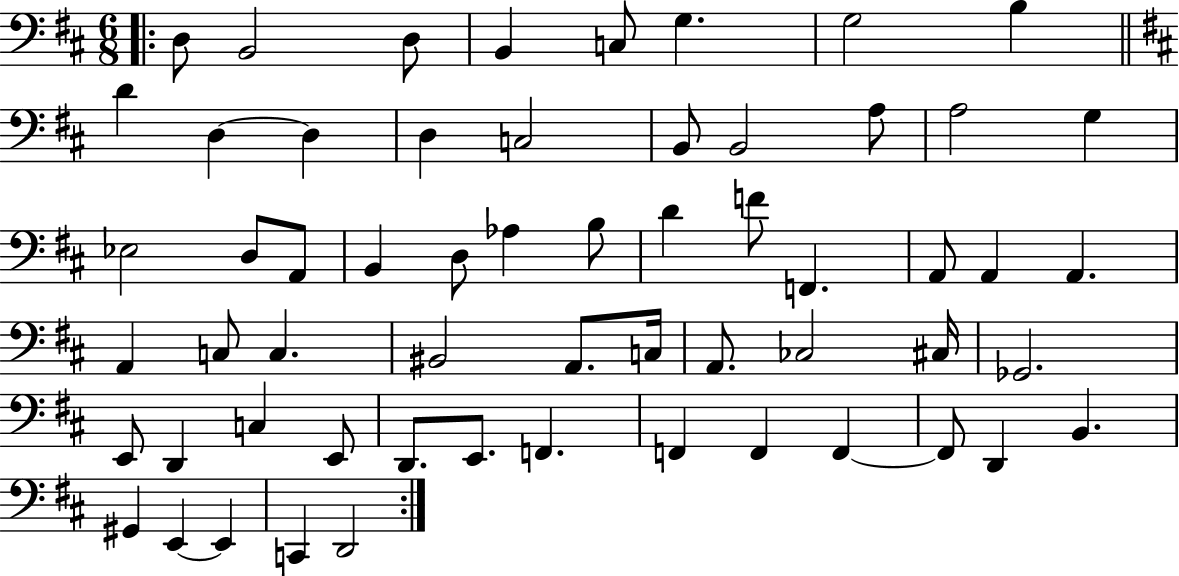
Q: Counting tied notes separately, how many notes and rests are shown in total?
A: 59